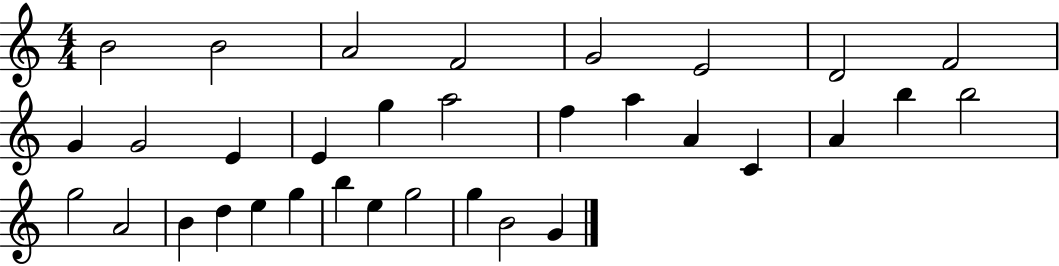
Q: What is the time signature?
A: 4/4